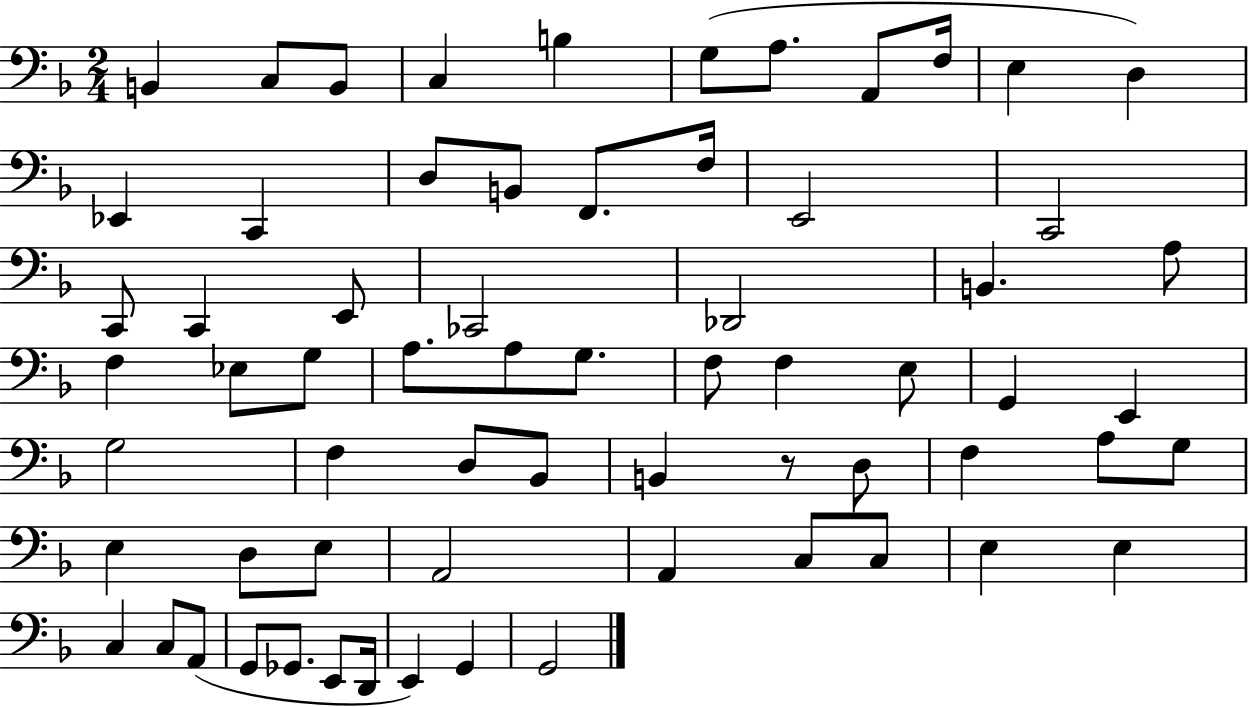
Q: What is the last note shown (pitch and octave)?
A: G2